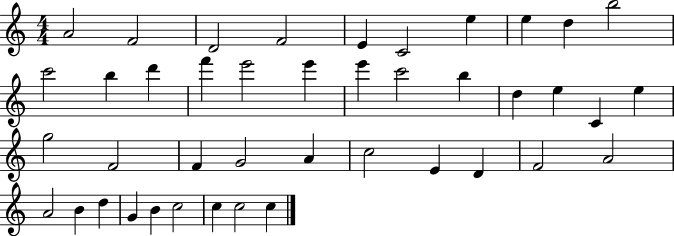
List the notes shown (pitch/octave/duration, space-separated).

A4/h F4/h D4/h F4/h E4/q C4/h E5/q E5/q D5/q B5/h C6/h B5/q D6/q F6/q E6/h E6/q E6/q C6/h B5/q D5/q E5/q C4/q E5/q G5/h F4/h F4/q G4/h A4/q C5/h E4/q D4/q F4/h A4/h A4/h B4/q D5/q G4/q B4/q C5/h C5/q C5/h C5/q